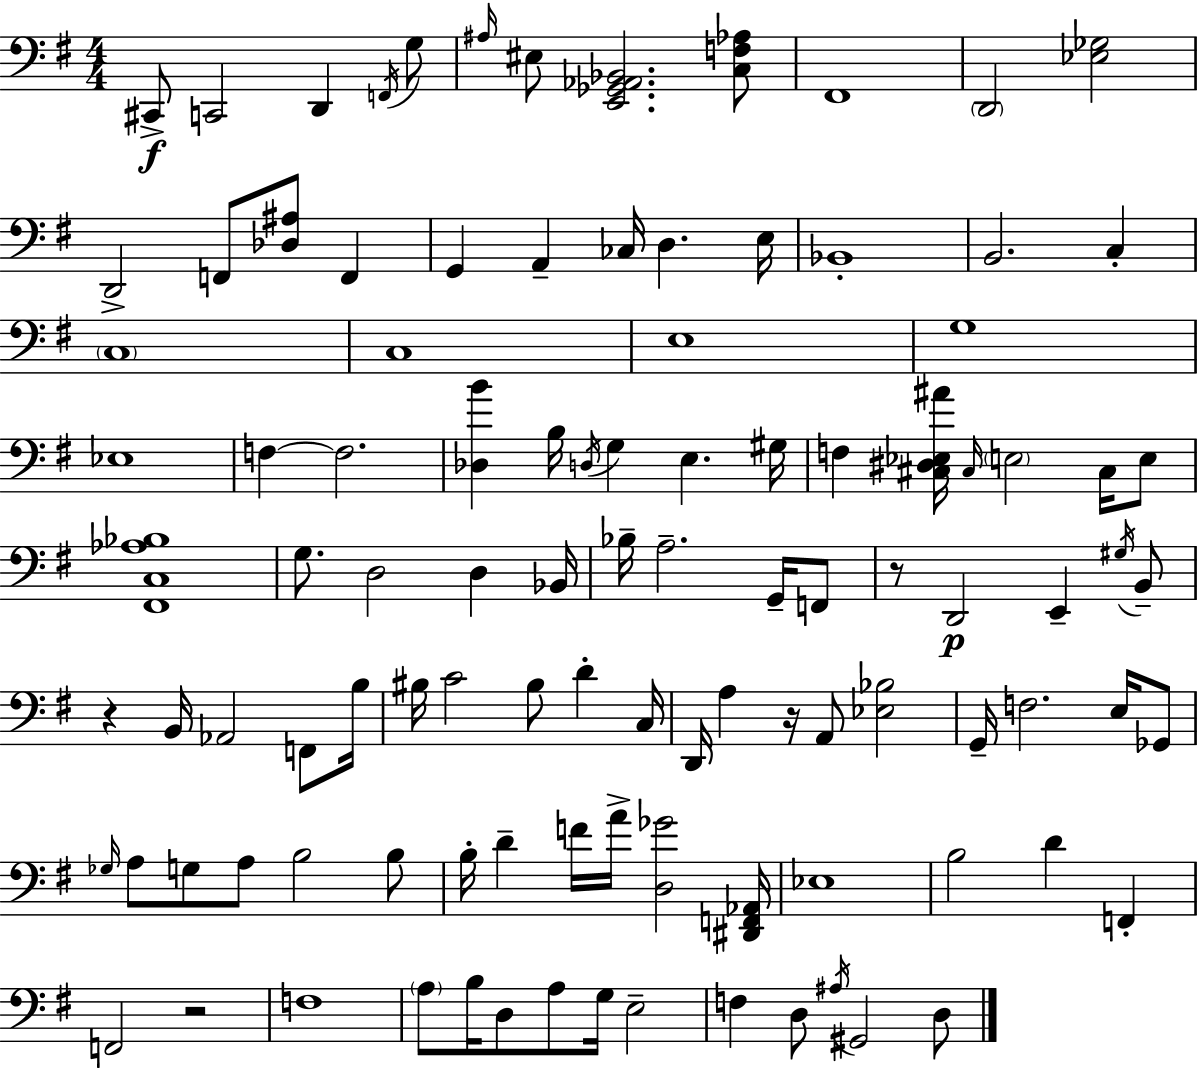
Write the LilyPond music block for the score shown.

{
  \clef bass
  \numericTimeSignature
  \time 4/4
  \key g \major
  cis,8->\f c,2 d,4 \acciaccatura { f,16 } g8 | \grace { ais16 } eis8 <e, ges, aes, bes,>2. <c f aes>8 | fis,1 | \parenthesize d,2 <ees ges>2 | \break d,2-> f,8 <des ais>8 f,4 | g,4 a,4-- ces16 d4. e16 | bes,1-. | b,2. c4-. | \break \parenthesize c1 | c1 | e1 | g1 | \break ees1 | f4~ f2. | <des b'>4 b16 \acciaccatura { d16 } g4 e4. gis16 | f4 <cis dis ees ais'>16 \grace { cis16 } \parenthesize e2 cis16 e8 | \break <fis, c aes bes>1 | g8. d2 d4 bes,16 | bes16-- a2.-- g,16-- f,8 | r8 d,2\p e,4-- \acciaccatura { gis16 } b,8-- | \break r4 b,16 aes,2 f,8 b16 | bis16 c'2 bis8 d'4-. c16 | d,16 a4 r16 a,8 <ees bes>2 | g,16-- f2. e16 ges,8 | \break \grace { ges16 } a8 g8 a8 b2 b8 | b16-. d'4-- f'16 a'16-> <d ges'>2 <dis, f, aes,>16 | ees1 | b2 d'4 f,4-. | \break f,2 r2 | f1 | \parenthesize a8 b16 d8 a8 g16 e2-- | f4 d8 \acciaccatura { ais16 } gis,2 d8 | \break \bar "|."
}